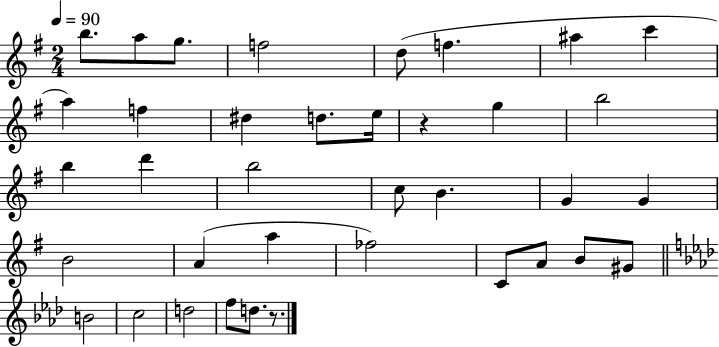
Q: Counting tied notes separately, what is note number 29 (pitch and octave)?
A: B4